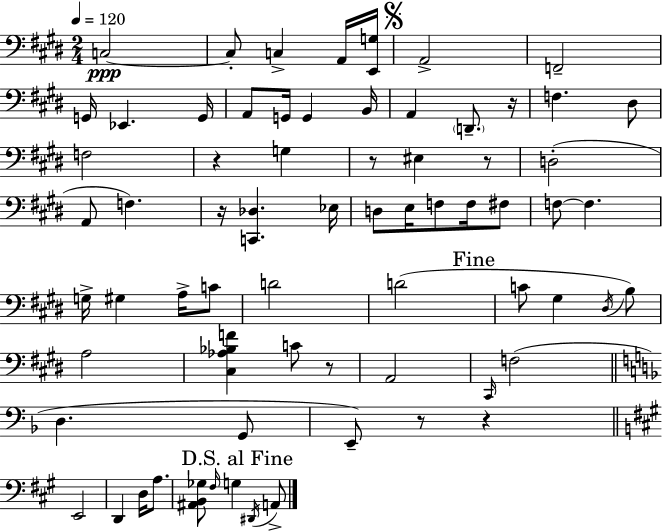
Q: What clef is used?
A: bass